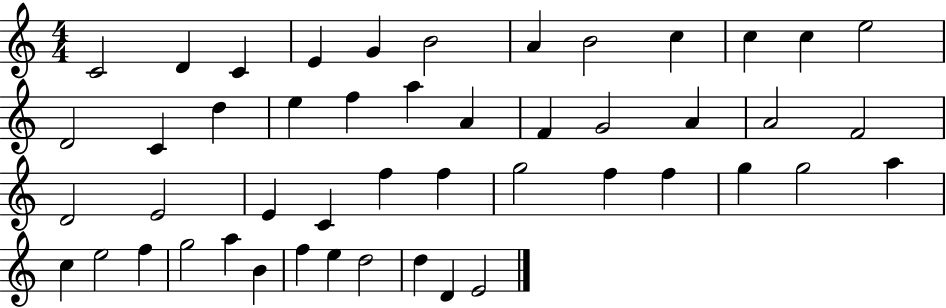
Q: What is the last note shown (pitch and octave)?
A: E4